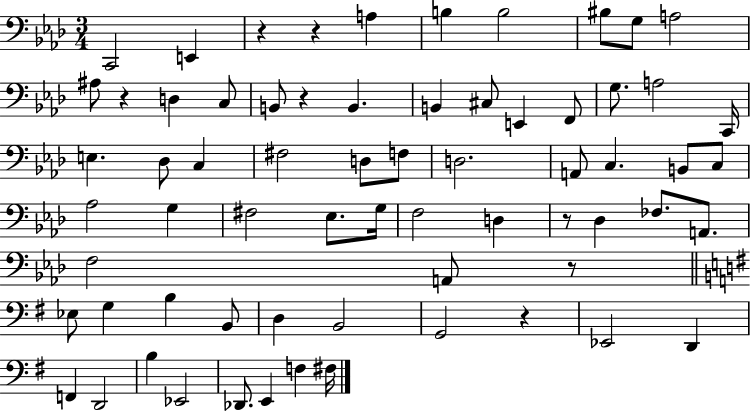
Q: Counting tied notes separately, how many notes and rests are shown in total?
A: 67